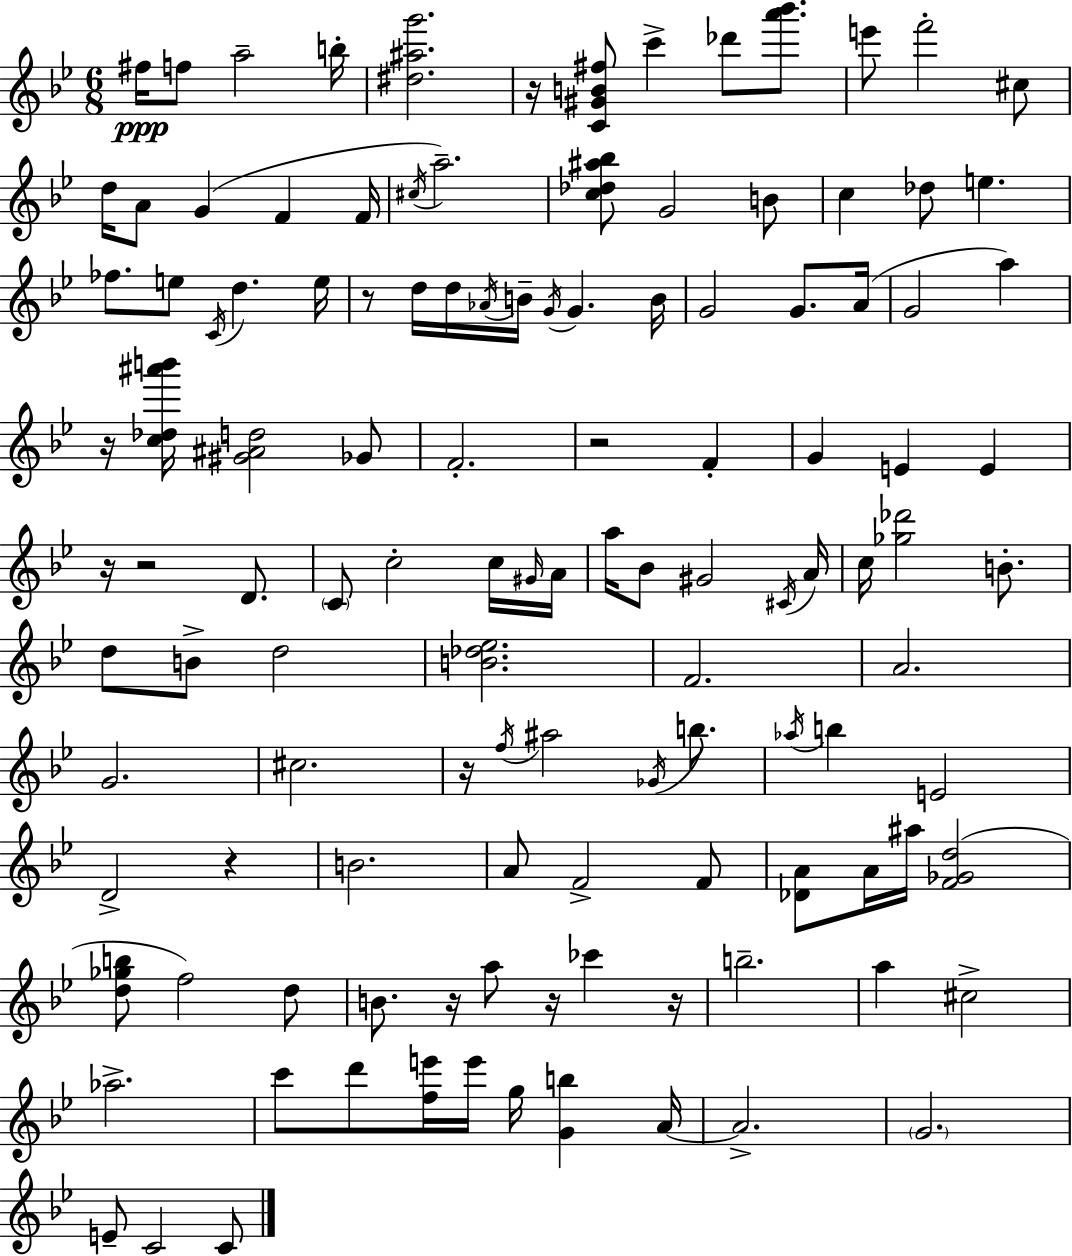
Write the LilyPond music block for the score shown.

{
  \clef treble
  \numericTimeSignature
  \time 6/8
  \key g \minor
  fis''16\ppp f''8 a''2-- b''16-. | <dis'' ais'' g'''>2. | r16 <c' gis' b' fis''>8 c'''4-> des'''8 <a''' bes'''>8. | e'''8 f'''2-. cis''8 | \break d''16 a'8 g'4( f'4 f'16 | \acciaccatura { cis''16 } a''2.--) | <c'' des'' ais'' bes''>8 g'2 b'8 | c''4 des''8 e''4. | \break fes''8. e''8 \acciaccatura { c'16 } d''4. e''16 | r8 d''16 d''16 \acciaccatura { aes'16 } b'16-- \acciaccatura { g'16 } g'4. b'16 | g'2 g'8. a'16( | g'2 a''4) | \break r16 <c'' des'' ais''' b'''>16 <gis' ais' d''>2 ges'8 | f'2.-. | r2 f'4-. | g'4 e'4 e'4 | \break r16 r2 d'8. | \parenthesize c'8 c''2-. c''16 \grace { gis'16 } a'16 | a''16 bes'8 gis'2 \acciaccatura { cis'16 } a'16 | c''16 <ges'' des'''>2 b'8.-. | \break d''8 b'8-> d''2 | <b' des'' ees''>2. | f'2. | a'2. | \break g'2. | cis''2. | r16 \acciaccatura { f''16 } ais''2 \acciaccatura { ges'16 } b''8. | \acciaccatura { aes''16 } b''4 e'2 | \break d'2-> r4 | b'2. | a'8 f'2-> f'8 | <des' a'>8 a'16 ais''16 <f' ges' d''>2( | \break <d'' ges'' b''>8 f''2) d''8 | b'8. r16 a''8 r16 ces'''4 r16 | b''2.-- | a''4 cis''2-> | \break aes''2.-> | c'''8 d'''8 <f'' e'''>16 e'''16 g''16 <g' b''>4 a'16~ | a'2.-> | \parenthesize g'2. | \break e'8-- c'2 c'8 | \bar "|."
}